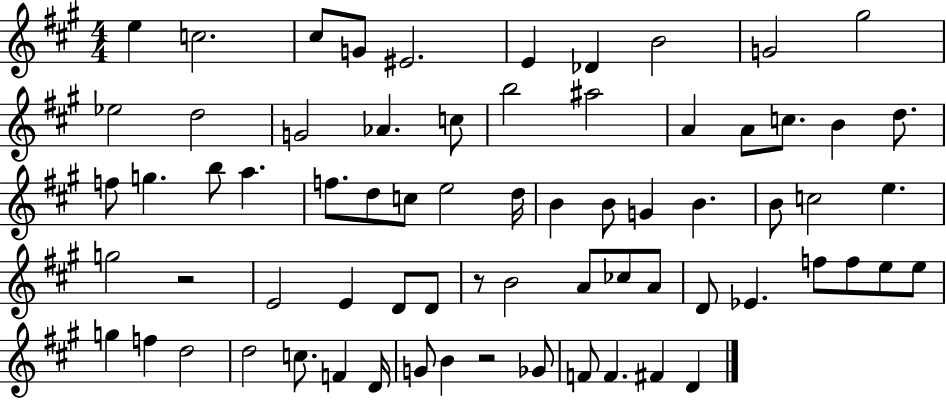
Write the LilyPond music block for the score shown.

{
  \clef treble
  \numericTimeSignature
  \time 4/4
  \key a \major
  e''4 c''2. | cis''8 g'8 eis'2. | e'4 des'4 b'2 | g'2 gis''2 | \break ees''2 d''2 | g'2 aes'4. c''8 | b''2 ais''2 | a'4 a'8 c''8. b'4 d''8. | \break f''8 g''4. b''8 a''4. | f''8. d''8 c''8 e''2 d''16 | b'4 b'8 g'4 b'4. | b'8 c''2 e''4. | \break g''2 r2 | e'2 e'4 d'8 d'8 | r8 b'2 a'8 ces''8 a'8 | d'8 ees'4. f''8 f''8 e''8 e''8 | \break g''4 f''4 d''2 | d''2 c''8. f'4 d'16 | g'8 b'4 r2 ges'8 | f'8 f'4. fis'4 d'4 | \break \bar "|."
}